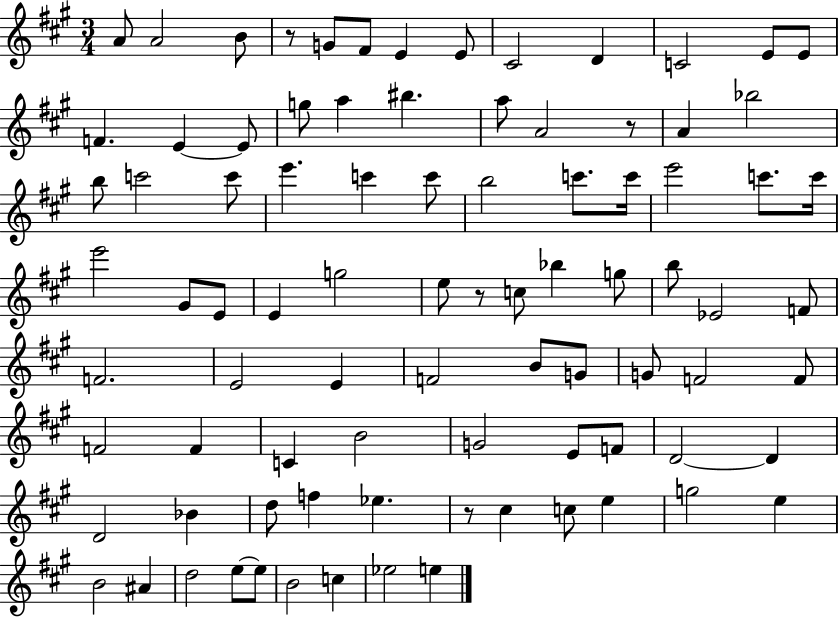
{
  \clef treble
  \numericTimeSignature
  \time 3/4
  \key a \major
  a'8 a'2 b'8 | r8 g'8 fis'8 e'4 e'8 | cis'2 d'4 | c'2 e'8 e'8 | \break f'4. e'4~ e'8 | g''8 a''4 bis''4. | a''8 a'2 r8 | a'4 bes''2 | \break b''8 c'''2 c'''8 | e'''4. c'''4 c'''8 | b''2 c'''8. c'''16 | e'''2 c'''8. c'''16 | \break e'''2 gis'8 e'8 | e'4 g''2 | e''8 r8 c''8 bes''4 g''8 | b''8 ees'2 f'8 | \break f'2. | e'2 e'4 | f'2 b'8 g'8 | g'8 f'2 f'8 | \break f'2 f'4 | c'4 b'2 | g'2 e'8 f'8 | d'2~ d'4 | \break d'2 bes'4 | d''8 f''4 ees''4. | r8 cis''4 c''8 e''4 | g''2 e''4 | \break b'2 ais'4 | d''2 e''8~ e''8 | b'2 c''4 | ees''2 e''4 | \break \bar "|."
}